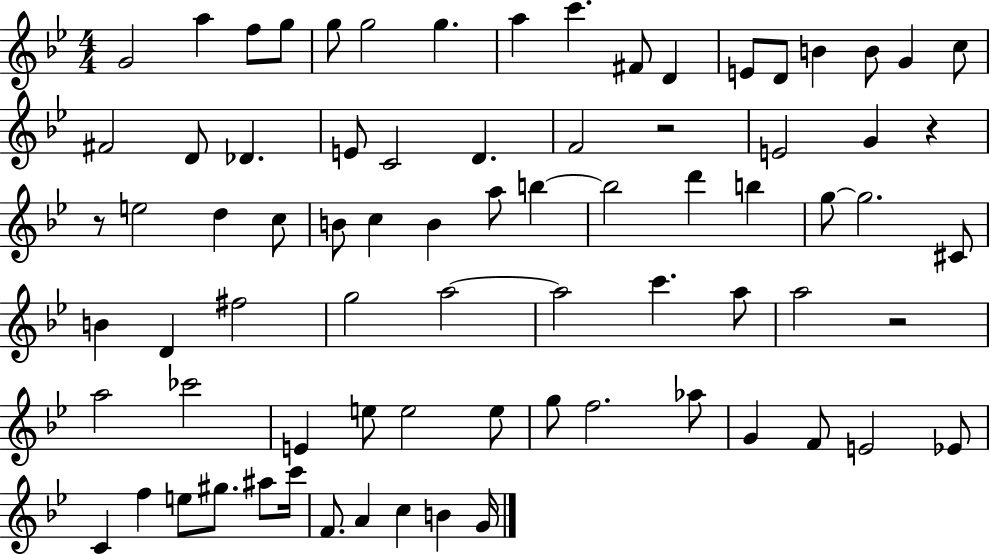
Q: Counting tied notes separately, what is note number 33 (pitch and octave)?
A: A5